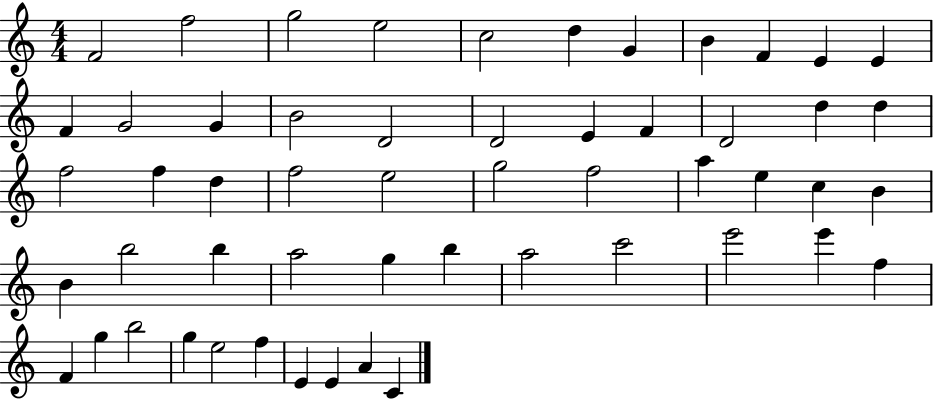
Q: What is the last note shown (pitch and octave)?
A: C4